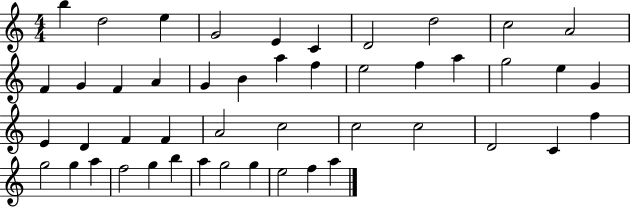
X:1
T:
M:4/4
L:1/8
K:C
b2 d4 e2 | G4 E2 C2 | D4 d4 | c4 A4 |
F2 G2 F2 A2 | G2 B2 a2 f2 | e4 f2 a2 | g4 e2 G2 |
E2 D2 F2 F2 | A4 c4 | c4 c4 | D4 C2 f2 |
g4 g2 a2 | f4 g2 b2 | a2 g4 g2 | e4 f2 a2 |]